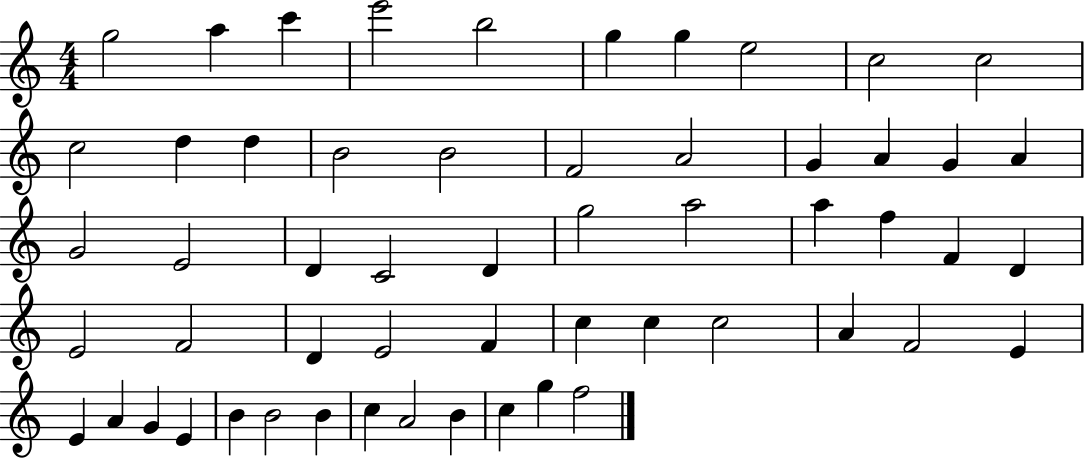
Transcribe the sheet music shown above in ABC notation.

X:1
T:
M:4/4
L:1/8
K:C
g4 a2 c'2 | e'4 b4 | g2 g2 e4 | c4 c4 |
c4 d2 d2 | B4 B4 | F4 A4 | G2 A2 G2 A2 |
G4 E4 | D2 C4 D2 | g4 a4 | a2 f2 F2 D2 |
E4 F4 | D2 E4 F2 | c2 c2 c4 | A2 F4 E2 |
E2 A2 G2 E2 | B2 B4 B2 | c2 A4 B2 | c2 g2 f4 |]